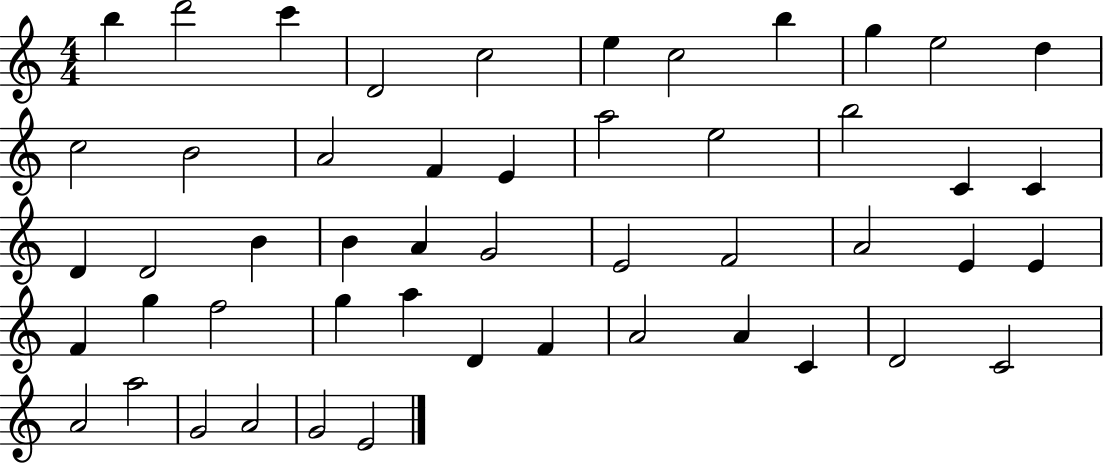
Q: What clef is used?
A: treble